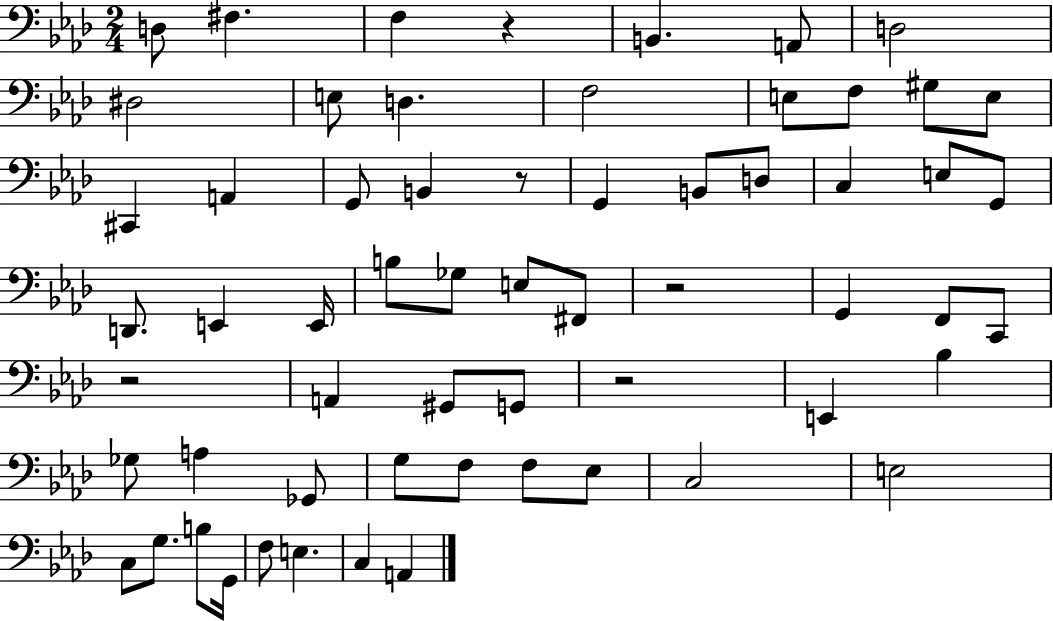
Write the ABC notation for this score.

X:1
T:
M:2/4
L:1/8
K:Ab clef=bass
=D, ^F,3 | F,2 z2 | =B,,3 =A,, | =D,4 |
^D,4 | =E, =D,3 | F,4 | =E, F, ^G, =E, |
^C,,2 =A,,2 | G,, =B,,2 z | G,,2 =B,, =D, | C,2 =E, G,, |
=D,,3/2 =E,,2 =E,,/2 | =B, _G, =E, ^F,, | z4 | G,,2 F,, C,, |
z4 | =A,,2 ^G,, =G,, | z4 | =E,,2 B,2 |
_G, =A,2 _G,, | G, F, F, E, | C,4 | =E,4 |
C, G,3/2 =B, G,,/2 | F, =E,3 | C,2 =A,,2 |]